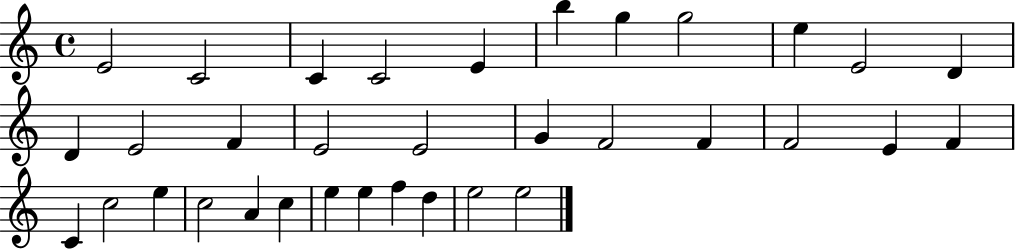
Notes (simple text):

E4/h C4/h C4/q C4/h E4/q B5/q G5/q G5/h E5/q E4/h D4/q D4/q E4/h F4/q E4/h E4/h G4/q F4/h F4/q F4/h E4/q F4/q C4/q C5/h E5/q C5/h A4/q C5/q E5/q E5/q F5/q D5/q E5/h E5/h